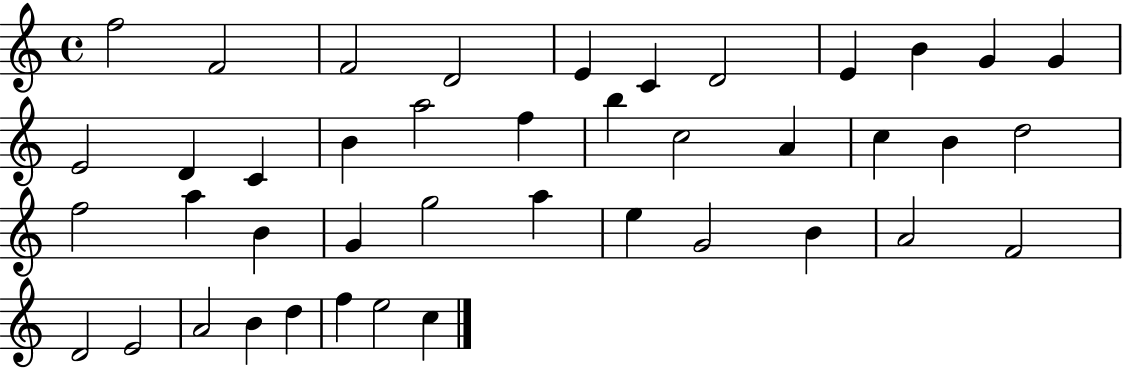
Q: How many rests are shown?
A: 0